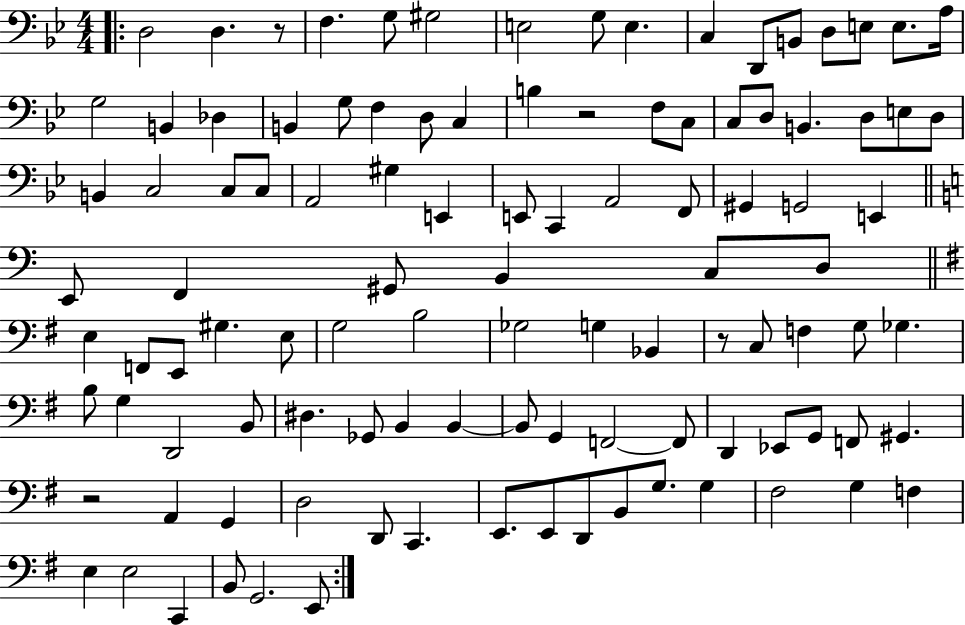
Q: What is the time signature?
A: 4/4